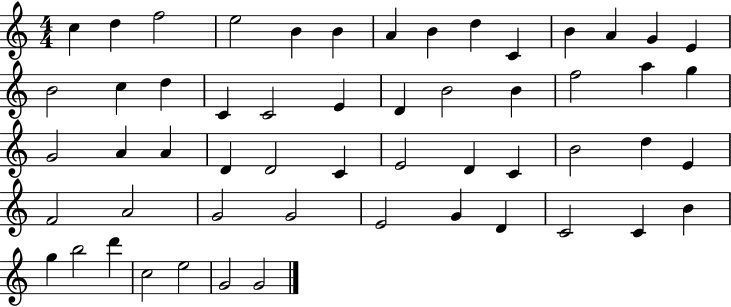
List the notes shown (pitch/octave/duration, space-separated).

C5/q D5/q F5/h E5/h B4/q B4/q A4/q B4/q D5/q C4/q B4/q A4/q G4/q E4/q B4/h C5/q D5/q C4/q C4/h E4/q D4/q B4/h B4/q F5/h A5/q G5/q G4/h A4/q A4/q D4/q D4/h C4/q E4/h D4/q C4/q B4/h D5/q E4/q F4/h A4/h G4/h G4/h E4/h G4/q D4/q C4/h C4/q B4/q G5/q B5/h D6/q C5/h E5/h G4/h G4/h